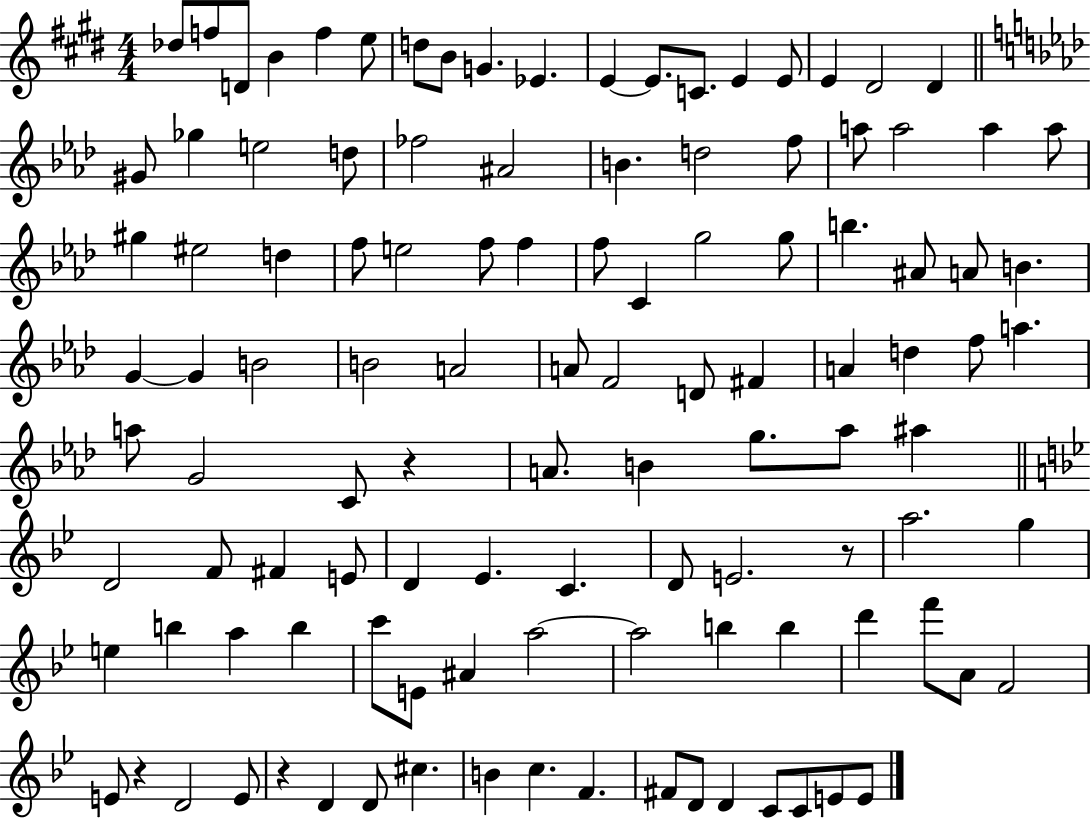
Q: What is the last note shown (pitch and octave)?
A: E4